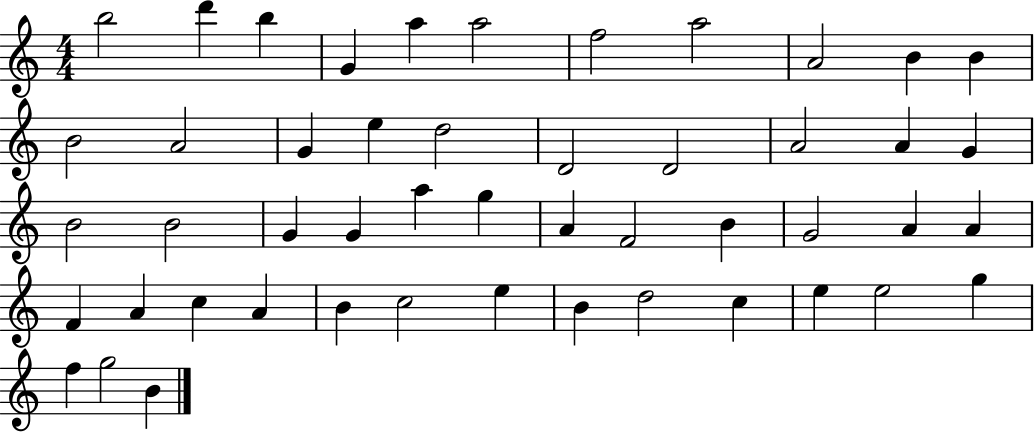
B5/h D6/q B5/q G4/q A5/q A5/h F5/h A5/h A4/h B4/q B4/q B4/h A4/h G4/q E5/q D5/h D4/h D4/h A4/h A4/q G4/q B4/h B4/h G4/q G4/q A5/q G5/q A4/q F4/h B4/q G4/h A4/q A4/q F4/q A4/q C5/q A4/q B4/q C5/h E5/q B4/q D5/h C5/q E5/q E5/h G5/q F5/q G5/h B4/q